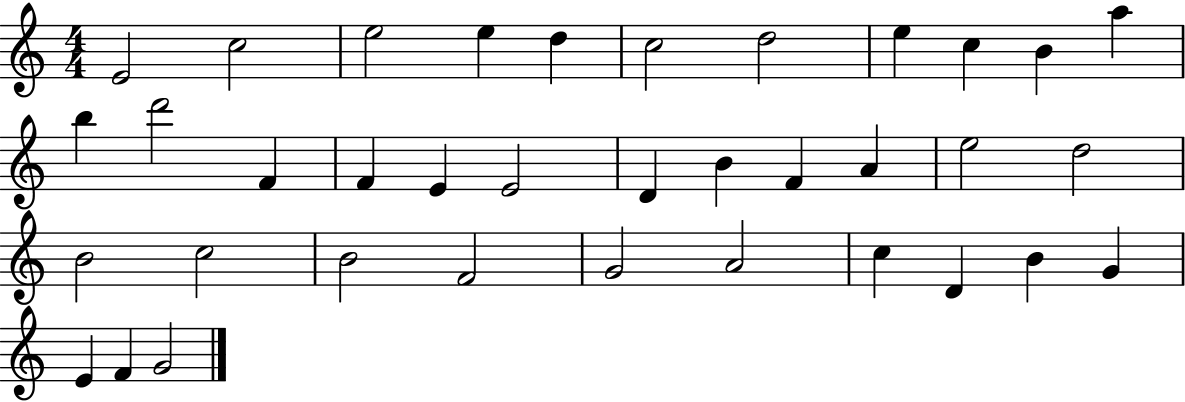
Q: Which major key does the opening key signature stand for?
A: C major